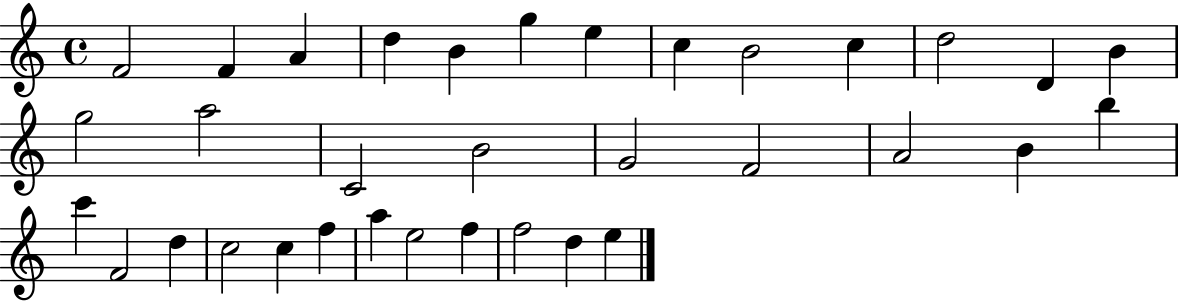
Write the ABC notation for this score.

X:1
T:
M:C
L:1/8
K:C
F4 F2 A2 | d2 B2 g2 e2 | c2 B4 c2 | d4 D2 B2 |
g4 a4 | C4 B4 | G4 F4 | A4 B2 b2 |
c'2 F4 d2 | c4 c2 f2 | a2 e4 f2 | f4 d2 e2 |]